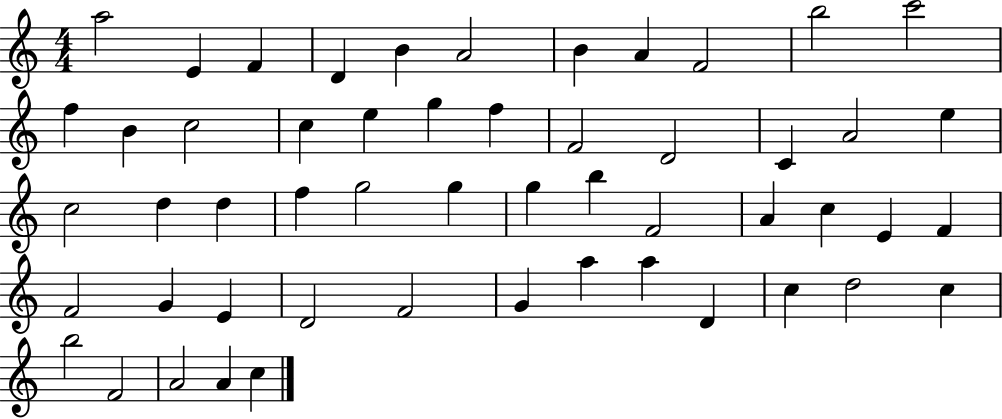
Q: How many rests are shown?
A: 0